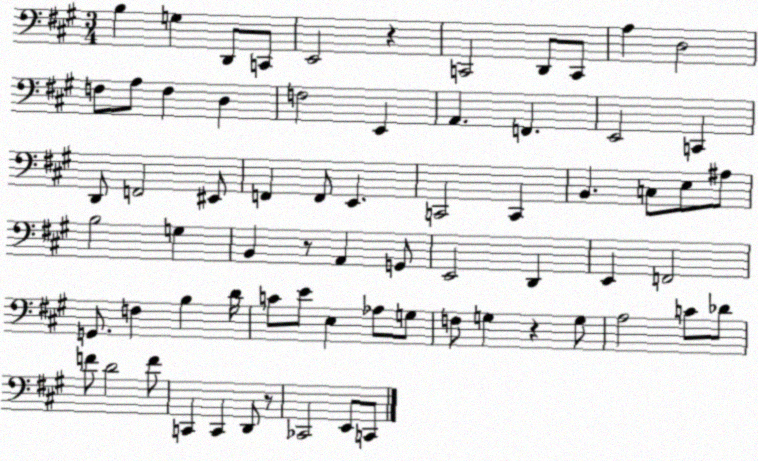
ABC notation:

X:1
T:
M:3/4
L:1/8
K:A clef=bass
B,2 =G,2 D,, =C,, | E,,4 z2 | =C,,4 D,, =C,, | A,2 D,4 |
=F, A, =F,2 D,2 | =F,4 E,,2 | A,,3 =F,,3 | E,,4 =C,,2 |
D,, =F,,4 ^E,, | =F,,2 =F,, E,,3 | =C,,4 =C,,2 | B,,3 =C, E, ^A, |
B,4 =G,2 | B,,2 z A,,2 =G,, | E,,4 D,,2 | E,,2 =F,,4 |
=G,,3/2 =F,2 B,2 D/2 | =C E E,2 _A, =G, | =F, =G,2 z2 =G, | A,4 =C _D |
=F D4 =F | =C,,2 =C,,2 D,, z | _C,,4 E,, =C,, |]